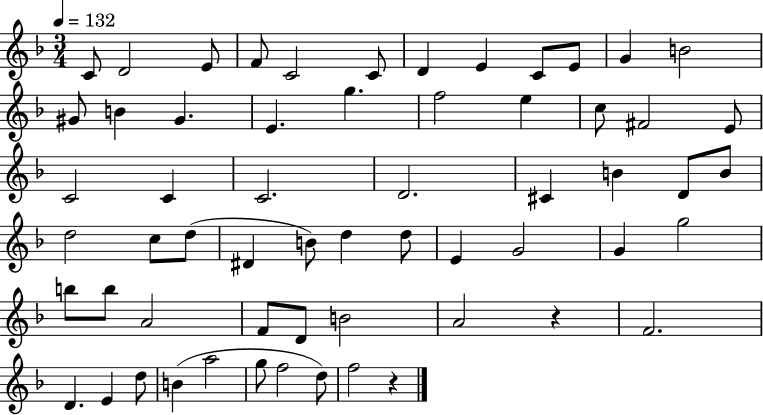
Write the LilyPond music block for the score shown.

{
  \clef treble
  \numericTimeSignature
  \time 3/4
  \key f \major
  \tempo 4 = 132
  c'8 d'2 e'8 | f'8 c'2 c'8 | d'4 e'4 c'8 e'8 | g'4 b'2 | \break gis'8 b'4 gis'4. | e'4. g''4. | f''2 e''4 | c''8 fis'2 e'8 | \break c'2 c'4 | c'2. | d'2. | cis'4 b'4 d'8 b'8 | \break d''2 c''8 d''8( | dis'4 b'8) d''4 d''8 | e'4 g'2 | g'4 g''2 | \break b''8 b''8 a'2 | f'8 d'8 b'2 | a'2 r4 | f'2. | \break d'4. e'4 d''8 | b'4( a''2 | g''8 f''2 d''8) | f''2 r4 | \break \bar "|."
}